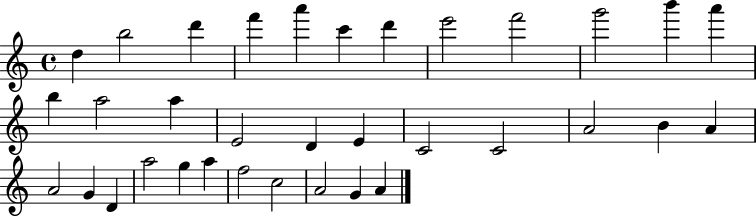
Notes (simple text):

D5/q B5/h D6/q F6/q A6/q C6/q D6/q E6/h F6/h G6/h B6/q A6/q B5/q A5/h A5/q E4/h D4/q E4/q C4/h C4/h A4/h B4/q A4/q A4/h G4/q D4/q A5/h G5/q A5/q F5/h C5/h A4/h G4/q A4/q